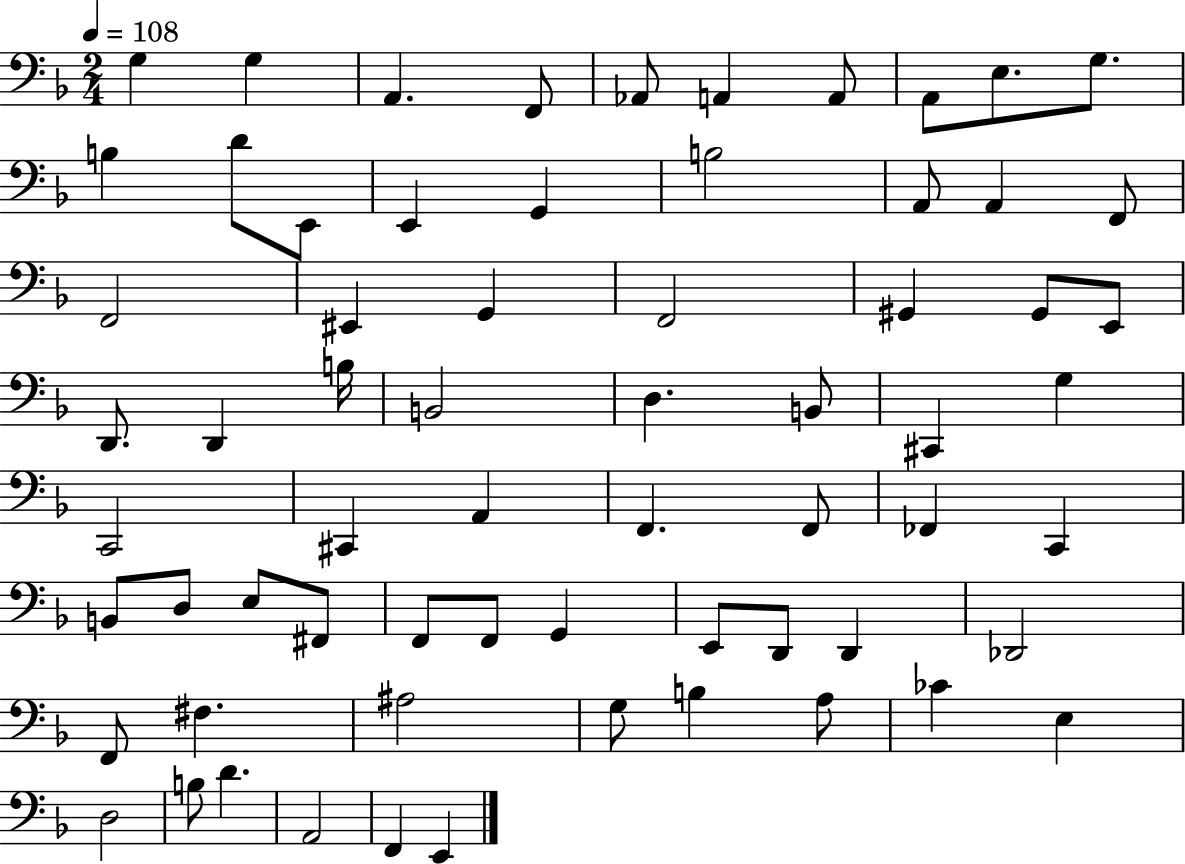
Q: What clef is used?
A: bass